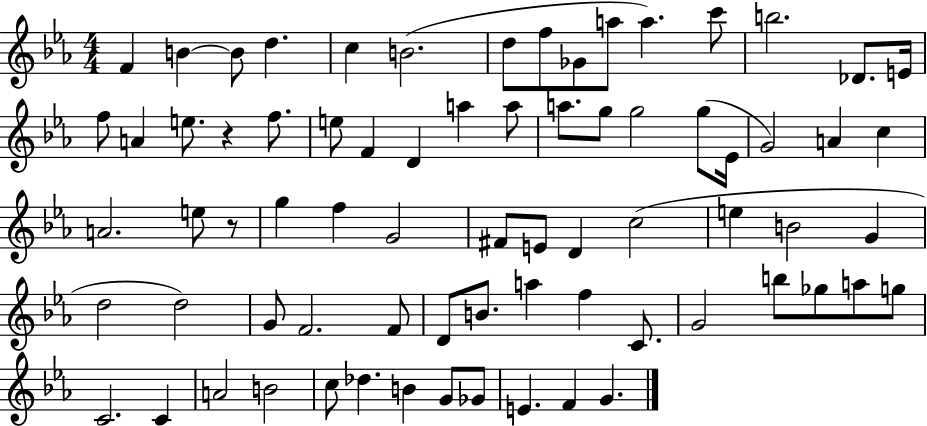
X:1
T:
M:4/4
L:1/8
K:Eb
F2 =B2- =B d3 | c2 (=B6 | d f _G =a =a3) c' | =b6 _D3/2 =E/2 |
f =A2 =e3/2 z2 f3/2 | =e F2 D2 =a2 =a | =a3/2 g g4 (g E/2 | G4) =A2 c2 |
=A6 =e z | g2 f2 G4 | ^F =E D2 (c4 | =e2 =B4 G2 |
d4 d4) | G F6 F | D =B3/2 =a2 f2 C3/2 | G4 =b _g =a =g |
C6 C2 | =A4 =B4 | c _d3 =B2 G _G | =E3 F2 G3 |]